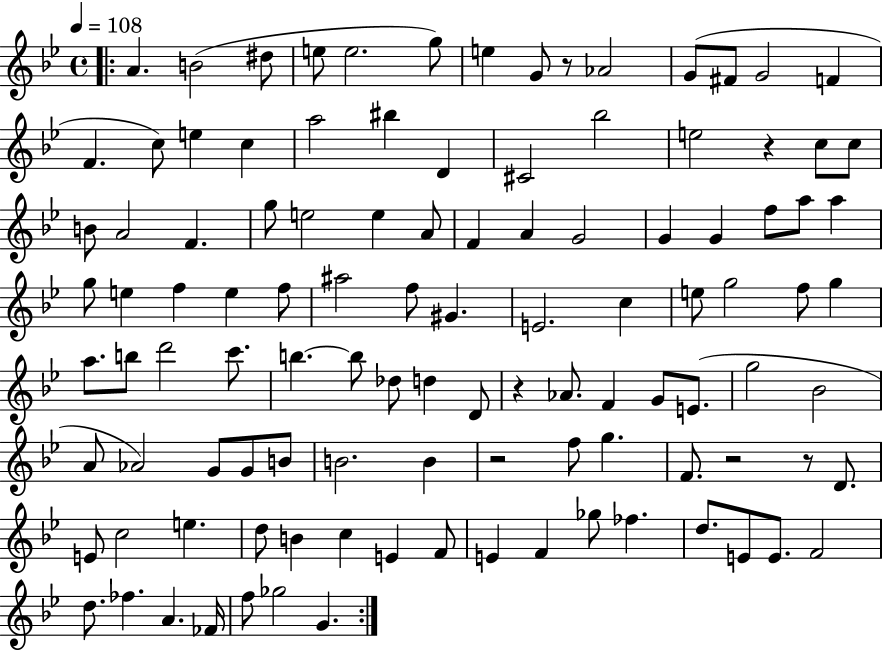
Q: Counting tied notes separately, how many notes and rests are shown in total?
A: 109